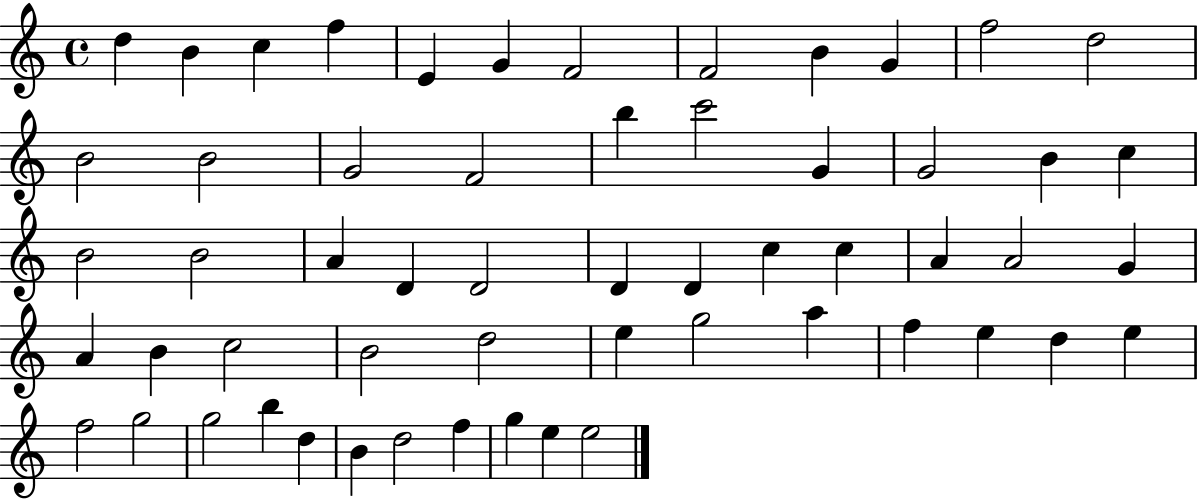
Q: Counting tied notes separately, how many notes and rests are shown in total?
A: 57